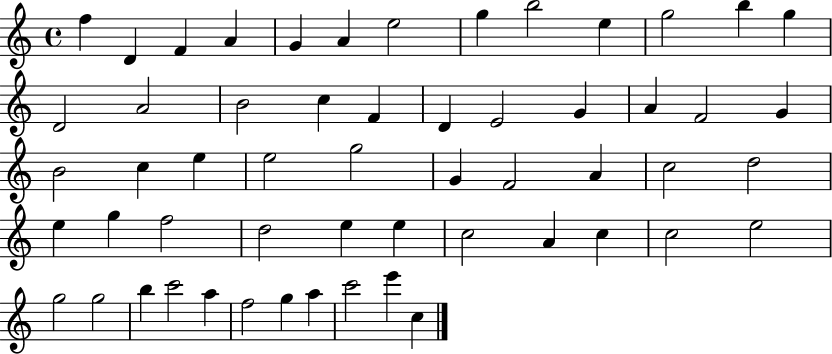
X:1
T:
M:C
L:1/8
K:C
f2 D2 F2 A2 | G2 A2 e4 | g2 b4 e2 | g4 b2 g2 |
D4 A4 | B4 c2 F2 | D2 E4 G2 | A2 F4 G2 |
B4 c2 e2 | e4 g4 | G2 F4 A2 | c4 d4 |
e2 g2 f4 | d4 e2 e2 | c4 A2 c2 | c4 e4 |
g4 g4 | b2 c'4 a2 | f4 g2 a2 | c'4 e'2 c2 |]